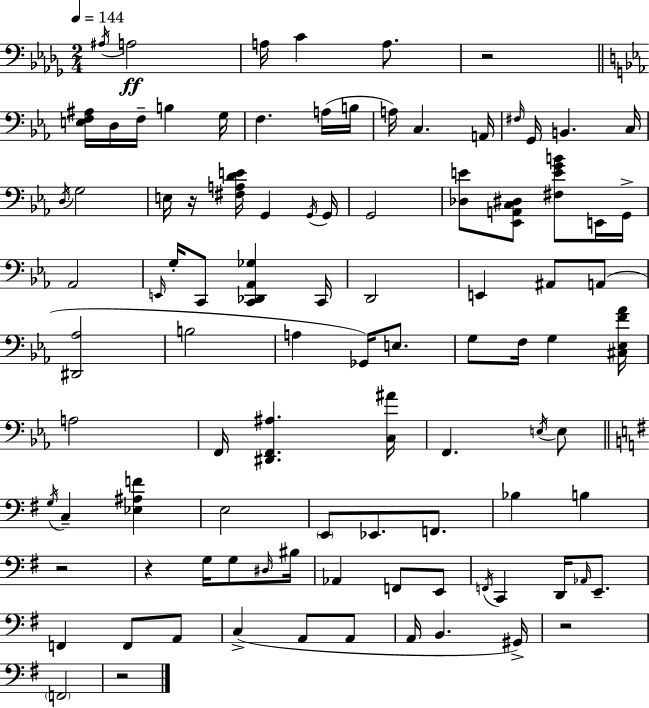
{
  \clef bass
  \numericTimeSignature
  \time 2/4
  \key bes \minor
  \tempo 4 = 144
  \acciaccatura { ais16 }\ff a2 | a16 c'4 a8. | r2 | \bar "||" \break \key ees \major <e f ais>16 d16 f16-- b4 g16 | f4. a16( b16 | a16) c4. a,16 | \grace { fis16 } g,16 b,4. c16 | \break \acciaccatura { d16 } g2 | e16 r16 <fis a d' e'>16 g,4 \acciaccatura { g,16 } g,16 | g,2 | <des e'>8 <ees, a, c dis>8 <fis e' g' b'>8 e,16 g,16-> | \break aes,2 | \grace { e,16 } g16-. c,8 <c, des, aes, ges>4 c,16 | d,2 | e,4 ais,8 a,8( | \break <dis, aes>2 | b2 | a4 ges,16) e8. | g8 f16 g4 <cis ees f' aes'>16 | \break a2 | f,16 <dis, f, ais>4. <c ais'>16 | f,4. \acciaccatura { e16 } e8 | \bar "||" \break \key e \minor \acciaccatura { g16 } c4-- <ees ais f'>4 | e2 | \parenthesize e,8 ees,8. f,8. | bes4 b4 | \break r2 | r4 g16 g8 \grace { dis16 } bis16 | aes,4 f,8 e,8 | \acciaccatura { f,16 } c,4 d,16 \grace { aes,16 } e,8.-- | \break f,4 f,8 a,8 | c4->( a,8 a,8 | a,16 b,4. gis,16->) | r2 | \break \parenthesize f,2 | r2 | \bar "|."
}